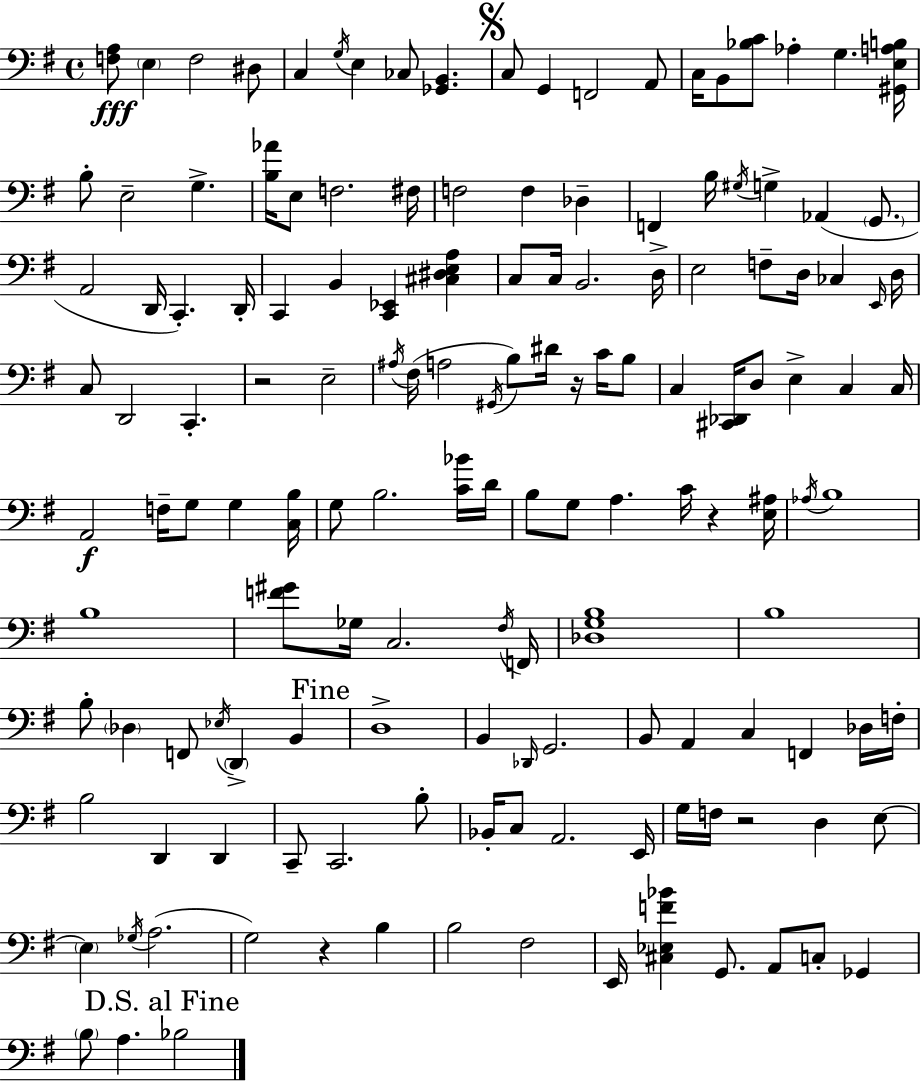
[F3,A3]/e E3/q F3/h D#3/e C3/q {G3/s} E3/q Cb3/e [Gb2,B2]/q. C3/e G2/q F2/h A2/e C3/s B2/e [Bb3,C4]/e Ab3/q G3/q. [G#2,E3,A3,B3]/s B3/e E3/h G3/q. [B3,Ab4]/s E3/e F3/h. F#3/s F3/h F3/q Db3/q F2/q B3/s {G#3/s} G3/q Ab2/q G2/e. A2/h D2/s C2/q. D2/s C2/q B2/q [C2,Eb2]/q [C#3,D#3,E3,A3]/q C3/e C3/s B2/h. D3/s E3/h F3/e D3/s Cb3/q {E2/s} D3/s C3/e D2/h C2/q. R/h E3/h {A#3/s} F#3/s A3/h {G#2/s} B3/e D#4/s R/s C4/s B3/e C3/q [C#2,Db2]/s D3/e E3/q C3/q C3/s A2/h F3/s G3/e G3/q [C3,B3]/s G3/e B3/h. [C4,Bb4]/s D4/s B3/e G3/e A3/q. C4/s R/q [E3,A#3]/s {Ab3/s} B3/w B3/w [F4,G#4]/e Gb3/s C3/h. {F#3/s} F2/s [Db3,G3,B3]/w B3/w B3/e Db3/q F2/e {Eb3/s} D2/q B2/q D3/w B2/q {Db2/s} G2/h. B2/e A2/q C3/q F2/q Db3/s F3/s B3/h D2/q D2/q C2/e C2/h. B3/e Bb2/s C3/e A2/h. E2/s G3/s F3/s R/h D3/q E3/e E3/q {Gb3/s} A3/h. G3/h R/q B3/q B3/h F#3/h E2/s [C#3,Eb3,F4,Bb4]/q G2/e. A2/e C3/e Gb2/q B3/e A3/q. Bb3/h